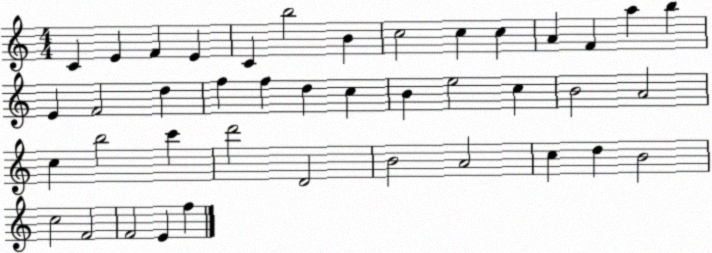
X:1
T:
M:4/4
L:1/8
K:C
C2 E2 F2 E2 | C2 b4 B2 | c4 c2 c2 | A2 F2 a2 b2 |
E2 F4 d2 | f2 f2 d2 c2 | B2 e4 c2 | B4 A4 |
c2 b4 c'2 | d'4 D4 | B4 A4 | c2 d2 B4 |
c4 F4 | F4 E2 f2 |]